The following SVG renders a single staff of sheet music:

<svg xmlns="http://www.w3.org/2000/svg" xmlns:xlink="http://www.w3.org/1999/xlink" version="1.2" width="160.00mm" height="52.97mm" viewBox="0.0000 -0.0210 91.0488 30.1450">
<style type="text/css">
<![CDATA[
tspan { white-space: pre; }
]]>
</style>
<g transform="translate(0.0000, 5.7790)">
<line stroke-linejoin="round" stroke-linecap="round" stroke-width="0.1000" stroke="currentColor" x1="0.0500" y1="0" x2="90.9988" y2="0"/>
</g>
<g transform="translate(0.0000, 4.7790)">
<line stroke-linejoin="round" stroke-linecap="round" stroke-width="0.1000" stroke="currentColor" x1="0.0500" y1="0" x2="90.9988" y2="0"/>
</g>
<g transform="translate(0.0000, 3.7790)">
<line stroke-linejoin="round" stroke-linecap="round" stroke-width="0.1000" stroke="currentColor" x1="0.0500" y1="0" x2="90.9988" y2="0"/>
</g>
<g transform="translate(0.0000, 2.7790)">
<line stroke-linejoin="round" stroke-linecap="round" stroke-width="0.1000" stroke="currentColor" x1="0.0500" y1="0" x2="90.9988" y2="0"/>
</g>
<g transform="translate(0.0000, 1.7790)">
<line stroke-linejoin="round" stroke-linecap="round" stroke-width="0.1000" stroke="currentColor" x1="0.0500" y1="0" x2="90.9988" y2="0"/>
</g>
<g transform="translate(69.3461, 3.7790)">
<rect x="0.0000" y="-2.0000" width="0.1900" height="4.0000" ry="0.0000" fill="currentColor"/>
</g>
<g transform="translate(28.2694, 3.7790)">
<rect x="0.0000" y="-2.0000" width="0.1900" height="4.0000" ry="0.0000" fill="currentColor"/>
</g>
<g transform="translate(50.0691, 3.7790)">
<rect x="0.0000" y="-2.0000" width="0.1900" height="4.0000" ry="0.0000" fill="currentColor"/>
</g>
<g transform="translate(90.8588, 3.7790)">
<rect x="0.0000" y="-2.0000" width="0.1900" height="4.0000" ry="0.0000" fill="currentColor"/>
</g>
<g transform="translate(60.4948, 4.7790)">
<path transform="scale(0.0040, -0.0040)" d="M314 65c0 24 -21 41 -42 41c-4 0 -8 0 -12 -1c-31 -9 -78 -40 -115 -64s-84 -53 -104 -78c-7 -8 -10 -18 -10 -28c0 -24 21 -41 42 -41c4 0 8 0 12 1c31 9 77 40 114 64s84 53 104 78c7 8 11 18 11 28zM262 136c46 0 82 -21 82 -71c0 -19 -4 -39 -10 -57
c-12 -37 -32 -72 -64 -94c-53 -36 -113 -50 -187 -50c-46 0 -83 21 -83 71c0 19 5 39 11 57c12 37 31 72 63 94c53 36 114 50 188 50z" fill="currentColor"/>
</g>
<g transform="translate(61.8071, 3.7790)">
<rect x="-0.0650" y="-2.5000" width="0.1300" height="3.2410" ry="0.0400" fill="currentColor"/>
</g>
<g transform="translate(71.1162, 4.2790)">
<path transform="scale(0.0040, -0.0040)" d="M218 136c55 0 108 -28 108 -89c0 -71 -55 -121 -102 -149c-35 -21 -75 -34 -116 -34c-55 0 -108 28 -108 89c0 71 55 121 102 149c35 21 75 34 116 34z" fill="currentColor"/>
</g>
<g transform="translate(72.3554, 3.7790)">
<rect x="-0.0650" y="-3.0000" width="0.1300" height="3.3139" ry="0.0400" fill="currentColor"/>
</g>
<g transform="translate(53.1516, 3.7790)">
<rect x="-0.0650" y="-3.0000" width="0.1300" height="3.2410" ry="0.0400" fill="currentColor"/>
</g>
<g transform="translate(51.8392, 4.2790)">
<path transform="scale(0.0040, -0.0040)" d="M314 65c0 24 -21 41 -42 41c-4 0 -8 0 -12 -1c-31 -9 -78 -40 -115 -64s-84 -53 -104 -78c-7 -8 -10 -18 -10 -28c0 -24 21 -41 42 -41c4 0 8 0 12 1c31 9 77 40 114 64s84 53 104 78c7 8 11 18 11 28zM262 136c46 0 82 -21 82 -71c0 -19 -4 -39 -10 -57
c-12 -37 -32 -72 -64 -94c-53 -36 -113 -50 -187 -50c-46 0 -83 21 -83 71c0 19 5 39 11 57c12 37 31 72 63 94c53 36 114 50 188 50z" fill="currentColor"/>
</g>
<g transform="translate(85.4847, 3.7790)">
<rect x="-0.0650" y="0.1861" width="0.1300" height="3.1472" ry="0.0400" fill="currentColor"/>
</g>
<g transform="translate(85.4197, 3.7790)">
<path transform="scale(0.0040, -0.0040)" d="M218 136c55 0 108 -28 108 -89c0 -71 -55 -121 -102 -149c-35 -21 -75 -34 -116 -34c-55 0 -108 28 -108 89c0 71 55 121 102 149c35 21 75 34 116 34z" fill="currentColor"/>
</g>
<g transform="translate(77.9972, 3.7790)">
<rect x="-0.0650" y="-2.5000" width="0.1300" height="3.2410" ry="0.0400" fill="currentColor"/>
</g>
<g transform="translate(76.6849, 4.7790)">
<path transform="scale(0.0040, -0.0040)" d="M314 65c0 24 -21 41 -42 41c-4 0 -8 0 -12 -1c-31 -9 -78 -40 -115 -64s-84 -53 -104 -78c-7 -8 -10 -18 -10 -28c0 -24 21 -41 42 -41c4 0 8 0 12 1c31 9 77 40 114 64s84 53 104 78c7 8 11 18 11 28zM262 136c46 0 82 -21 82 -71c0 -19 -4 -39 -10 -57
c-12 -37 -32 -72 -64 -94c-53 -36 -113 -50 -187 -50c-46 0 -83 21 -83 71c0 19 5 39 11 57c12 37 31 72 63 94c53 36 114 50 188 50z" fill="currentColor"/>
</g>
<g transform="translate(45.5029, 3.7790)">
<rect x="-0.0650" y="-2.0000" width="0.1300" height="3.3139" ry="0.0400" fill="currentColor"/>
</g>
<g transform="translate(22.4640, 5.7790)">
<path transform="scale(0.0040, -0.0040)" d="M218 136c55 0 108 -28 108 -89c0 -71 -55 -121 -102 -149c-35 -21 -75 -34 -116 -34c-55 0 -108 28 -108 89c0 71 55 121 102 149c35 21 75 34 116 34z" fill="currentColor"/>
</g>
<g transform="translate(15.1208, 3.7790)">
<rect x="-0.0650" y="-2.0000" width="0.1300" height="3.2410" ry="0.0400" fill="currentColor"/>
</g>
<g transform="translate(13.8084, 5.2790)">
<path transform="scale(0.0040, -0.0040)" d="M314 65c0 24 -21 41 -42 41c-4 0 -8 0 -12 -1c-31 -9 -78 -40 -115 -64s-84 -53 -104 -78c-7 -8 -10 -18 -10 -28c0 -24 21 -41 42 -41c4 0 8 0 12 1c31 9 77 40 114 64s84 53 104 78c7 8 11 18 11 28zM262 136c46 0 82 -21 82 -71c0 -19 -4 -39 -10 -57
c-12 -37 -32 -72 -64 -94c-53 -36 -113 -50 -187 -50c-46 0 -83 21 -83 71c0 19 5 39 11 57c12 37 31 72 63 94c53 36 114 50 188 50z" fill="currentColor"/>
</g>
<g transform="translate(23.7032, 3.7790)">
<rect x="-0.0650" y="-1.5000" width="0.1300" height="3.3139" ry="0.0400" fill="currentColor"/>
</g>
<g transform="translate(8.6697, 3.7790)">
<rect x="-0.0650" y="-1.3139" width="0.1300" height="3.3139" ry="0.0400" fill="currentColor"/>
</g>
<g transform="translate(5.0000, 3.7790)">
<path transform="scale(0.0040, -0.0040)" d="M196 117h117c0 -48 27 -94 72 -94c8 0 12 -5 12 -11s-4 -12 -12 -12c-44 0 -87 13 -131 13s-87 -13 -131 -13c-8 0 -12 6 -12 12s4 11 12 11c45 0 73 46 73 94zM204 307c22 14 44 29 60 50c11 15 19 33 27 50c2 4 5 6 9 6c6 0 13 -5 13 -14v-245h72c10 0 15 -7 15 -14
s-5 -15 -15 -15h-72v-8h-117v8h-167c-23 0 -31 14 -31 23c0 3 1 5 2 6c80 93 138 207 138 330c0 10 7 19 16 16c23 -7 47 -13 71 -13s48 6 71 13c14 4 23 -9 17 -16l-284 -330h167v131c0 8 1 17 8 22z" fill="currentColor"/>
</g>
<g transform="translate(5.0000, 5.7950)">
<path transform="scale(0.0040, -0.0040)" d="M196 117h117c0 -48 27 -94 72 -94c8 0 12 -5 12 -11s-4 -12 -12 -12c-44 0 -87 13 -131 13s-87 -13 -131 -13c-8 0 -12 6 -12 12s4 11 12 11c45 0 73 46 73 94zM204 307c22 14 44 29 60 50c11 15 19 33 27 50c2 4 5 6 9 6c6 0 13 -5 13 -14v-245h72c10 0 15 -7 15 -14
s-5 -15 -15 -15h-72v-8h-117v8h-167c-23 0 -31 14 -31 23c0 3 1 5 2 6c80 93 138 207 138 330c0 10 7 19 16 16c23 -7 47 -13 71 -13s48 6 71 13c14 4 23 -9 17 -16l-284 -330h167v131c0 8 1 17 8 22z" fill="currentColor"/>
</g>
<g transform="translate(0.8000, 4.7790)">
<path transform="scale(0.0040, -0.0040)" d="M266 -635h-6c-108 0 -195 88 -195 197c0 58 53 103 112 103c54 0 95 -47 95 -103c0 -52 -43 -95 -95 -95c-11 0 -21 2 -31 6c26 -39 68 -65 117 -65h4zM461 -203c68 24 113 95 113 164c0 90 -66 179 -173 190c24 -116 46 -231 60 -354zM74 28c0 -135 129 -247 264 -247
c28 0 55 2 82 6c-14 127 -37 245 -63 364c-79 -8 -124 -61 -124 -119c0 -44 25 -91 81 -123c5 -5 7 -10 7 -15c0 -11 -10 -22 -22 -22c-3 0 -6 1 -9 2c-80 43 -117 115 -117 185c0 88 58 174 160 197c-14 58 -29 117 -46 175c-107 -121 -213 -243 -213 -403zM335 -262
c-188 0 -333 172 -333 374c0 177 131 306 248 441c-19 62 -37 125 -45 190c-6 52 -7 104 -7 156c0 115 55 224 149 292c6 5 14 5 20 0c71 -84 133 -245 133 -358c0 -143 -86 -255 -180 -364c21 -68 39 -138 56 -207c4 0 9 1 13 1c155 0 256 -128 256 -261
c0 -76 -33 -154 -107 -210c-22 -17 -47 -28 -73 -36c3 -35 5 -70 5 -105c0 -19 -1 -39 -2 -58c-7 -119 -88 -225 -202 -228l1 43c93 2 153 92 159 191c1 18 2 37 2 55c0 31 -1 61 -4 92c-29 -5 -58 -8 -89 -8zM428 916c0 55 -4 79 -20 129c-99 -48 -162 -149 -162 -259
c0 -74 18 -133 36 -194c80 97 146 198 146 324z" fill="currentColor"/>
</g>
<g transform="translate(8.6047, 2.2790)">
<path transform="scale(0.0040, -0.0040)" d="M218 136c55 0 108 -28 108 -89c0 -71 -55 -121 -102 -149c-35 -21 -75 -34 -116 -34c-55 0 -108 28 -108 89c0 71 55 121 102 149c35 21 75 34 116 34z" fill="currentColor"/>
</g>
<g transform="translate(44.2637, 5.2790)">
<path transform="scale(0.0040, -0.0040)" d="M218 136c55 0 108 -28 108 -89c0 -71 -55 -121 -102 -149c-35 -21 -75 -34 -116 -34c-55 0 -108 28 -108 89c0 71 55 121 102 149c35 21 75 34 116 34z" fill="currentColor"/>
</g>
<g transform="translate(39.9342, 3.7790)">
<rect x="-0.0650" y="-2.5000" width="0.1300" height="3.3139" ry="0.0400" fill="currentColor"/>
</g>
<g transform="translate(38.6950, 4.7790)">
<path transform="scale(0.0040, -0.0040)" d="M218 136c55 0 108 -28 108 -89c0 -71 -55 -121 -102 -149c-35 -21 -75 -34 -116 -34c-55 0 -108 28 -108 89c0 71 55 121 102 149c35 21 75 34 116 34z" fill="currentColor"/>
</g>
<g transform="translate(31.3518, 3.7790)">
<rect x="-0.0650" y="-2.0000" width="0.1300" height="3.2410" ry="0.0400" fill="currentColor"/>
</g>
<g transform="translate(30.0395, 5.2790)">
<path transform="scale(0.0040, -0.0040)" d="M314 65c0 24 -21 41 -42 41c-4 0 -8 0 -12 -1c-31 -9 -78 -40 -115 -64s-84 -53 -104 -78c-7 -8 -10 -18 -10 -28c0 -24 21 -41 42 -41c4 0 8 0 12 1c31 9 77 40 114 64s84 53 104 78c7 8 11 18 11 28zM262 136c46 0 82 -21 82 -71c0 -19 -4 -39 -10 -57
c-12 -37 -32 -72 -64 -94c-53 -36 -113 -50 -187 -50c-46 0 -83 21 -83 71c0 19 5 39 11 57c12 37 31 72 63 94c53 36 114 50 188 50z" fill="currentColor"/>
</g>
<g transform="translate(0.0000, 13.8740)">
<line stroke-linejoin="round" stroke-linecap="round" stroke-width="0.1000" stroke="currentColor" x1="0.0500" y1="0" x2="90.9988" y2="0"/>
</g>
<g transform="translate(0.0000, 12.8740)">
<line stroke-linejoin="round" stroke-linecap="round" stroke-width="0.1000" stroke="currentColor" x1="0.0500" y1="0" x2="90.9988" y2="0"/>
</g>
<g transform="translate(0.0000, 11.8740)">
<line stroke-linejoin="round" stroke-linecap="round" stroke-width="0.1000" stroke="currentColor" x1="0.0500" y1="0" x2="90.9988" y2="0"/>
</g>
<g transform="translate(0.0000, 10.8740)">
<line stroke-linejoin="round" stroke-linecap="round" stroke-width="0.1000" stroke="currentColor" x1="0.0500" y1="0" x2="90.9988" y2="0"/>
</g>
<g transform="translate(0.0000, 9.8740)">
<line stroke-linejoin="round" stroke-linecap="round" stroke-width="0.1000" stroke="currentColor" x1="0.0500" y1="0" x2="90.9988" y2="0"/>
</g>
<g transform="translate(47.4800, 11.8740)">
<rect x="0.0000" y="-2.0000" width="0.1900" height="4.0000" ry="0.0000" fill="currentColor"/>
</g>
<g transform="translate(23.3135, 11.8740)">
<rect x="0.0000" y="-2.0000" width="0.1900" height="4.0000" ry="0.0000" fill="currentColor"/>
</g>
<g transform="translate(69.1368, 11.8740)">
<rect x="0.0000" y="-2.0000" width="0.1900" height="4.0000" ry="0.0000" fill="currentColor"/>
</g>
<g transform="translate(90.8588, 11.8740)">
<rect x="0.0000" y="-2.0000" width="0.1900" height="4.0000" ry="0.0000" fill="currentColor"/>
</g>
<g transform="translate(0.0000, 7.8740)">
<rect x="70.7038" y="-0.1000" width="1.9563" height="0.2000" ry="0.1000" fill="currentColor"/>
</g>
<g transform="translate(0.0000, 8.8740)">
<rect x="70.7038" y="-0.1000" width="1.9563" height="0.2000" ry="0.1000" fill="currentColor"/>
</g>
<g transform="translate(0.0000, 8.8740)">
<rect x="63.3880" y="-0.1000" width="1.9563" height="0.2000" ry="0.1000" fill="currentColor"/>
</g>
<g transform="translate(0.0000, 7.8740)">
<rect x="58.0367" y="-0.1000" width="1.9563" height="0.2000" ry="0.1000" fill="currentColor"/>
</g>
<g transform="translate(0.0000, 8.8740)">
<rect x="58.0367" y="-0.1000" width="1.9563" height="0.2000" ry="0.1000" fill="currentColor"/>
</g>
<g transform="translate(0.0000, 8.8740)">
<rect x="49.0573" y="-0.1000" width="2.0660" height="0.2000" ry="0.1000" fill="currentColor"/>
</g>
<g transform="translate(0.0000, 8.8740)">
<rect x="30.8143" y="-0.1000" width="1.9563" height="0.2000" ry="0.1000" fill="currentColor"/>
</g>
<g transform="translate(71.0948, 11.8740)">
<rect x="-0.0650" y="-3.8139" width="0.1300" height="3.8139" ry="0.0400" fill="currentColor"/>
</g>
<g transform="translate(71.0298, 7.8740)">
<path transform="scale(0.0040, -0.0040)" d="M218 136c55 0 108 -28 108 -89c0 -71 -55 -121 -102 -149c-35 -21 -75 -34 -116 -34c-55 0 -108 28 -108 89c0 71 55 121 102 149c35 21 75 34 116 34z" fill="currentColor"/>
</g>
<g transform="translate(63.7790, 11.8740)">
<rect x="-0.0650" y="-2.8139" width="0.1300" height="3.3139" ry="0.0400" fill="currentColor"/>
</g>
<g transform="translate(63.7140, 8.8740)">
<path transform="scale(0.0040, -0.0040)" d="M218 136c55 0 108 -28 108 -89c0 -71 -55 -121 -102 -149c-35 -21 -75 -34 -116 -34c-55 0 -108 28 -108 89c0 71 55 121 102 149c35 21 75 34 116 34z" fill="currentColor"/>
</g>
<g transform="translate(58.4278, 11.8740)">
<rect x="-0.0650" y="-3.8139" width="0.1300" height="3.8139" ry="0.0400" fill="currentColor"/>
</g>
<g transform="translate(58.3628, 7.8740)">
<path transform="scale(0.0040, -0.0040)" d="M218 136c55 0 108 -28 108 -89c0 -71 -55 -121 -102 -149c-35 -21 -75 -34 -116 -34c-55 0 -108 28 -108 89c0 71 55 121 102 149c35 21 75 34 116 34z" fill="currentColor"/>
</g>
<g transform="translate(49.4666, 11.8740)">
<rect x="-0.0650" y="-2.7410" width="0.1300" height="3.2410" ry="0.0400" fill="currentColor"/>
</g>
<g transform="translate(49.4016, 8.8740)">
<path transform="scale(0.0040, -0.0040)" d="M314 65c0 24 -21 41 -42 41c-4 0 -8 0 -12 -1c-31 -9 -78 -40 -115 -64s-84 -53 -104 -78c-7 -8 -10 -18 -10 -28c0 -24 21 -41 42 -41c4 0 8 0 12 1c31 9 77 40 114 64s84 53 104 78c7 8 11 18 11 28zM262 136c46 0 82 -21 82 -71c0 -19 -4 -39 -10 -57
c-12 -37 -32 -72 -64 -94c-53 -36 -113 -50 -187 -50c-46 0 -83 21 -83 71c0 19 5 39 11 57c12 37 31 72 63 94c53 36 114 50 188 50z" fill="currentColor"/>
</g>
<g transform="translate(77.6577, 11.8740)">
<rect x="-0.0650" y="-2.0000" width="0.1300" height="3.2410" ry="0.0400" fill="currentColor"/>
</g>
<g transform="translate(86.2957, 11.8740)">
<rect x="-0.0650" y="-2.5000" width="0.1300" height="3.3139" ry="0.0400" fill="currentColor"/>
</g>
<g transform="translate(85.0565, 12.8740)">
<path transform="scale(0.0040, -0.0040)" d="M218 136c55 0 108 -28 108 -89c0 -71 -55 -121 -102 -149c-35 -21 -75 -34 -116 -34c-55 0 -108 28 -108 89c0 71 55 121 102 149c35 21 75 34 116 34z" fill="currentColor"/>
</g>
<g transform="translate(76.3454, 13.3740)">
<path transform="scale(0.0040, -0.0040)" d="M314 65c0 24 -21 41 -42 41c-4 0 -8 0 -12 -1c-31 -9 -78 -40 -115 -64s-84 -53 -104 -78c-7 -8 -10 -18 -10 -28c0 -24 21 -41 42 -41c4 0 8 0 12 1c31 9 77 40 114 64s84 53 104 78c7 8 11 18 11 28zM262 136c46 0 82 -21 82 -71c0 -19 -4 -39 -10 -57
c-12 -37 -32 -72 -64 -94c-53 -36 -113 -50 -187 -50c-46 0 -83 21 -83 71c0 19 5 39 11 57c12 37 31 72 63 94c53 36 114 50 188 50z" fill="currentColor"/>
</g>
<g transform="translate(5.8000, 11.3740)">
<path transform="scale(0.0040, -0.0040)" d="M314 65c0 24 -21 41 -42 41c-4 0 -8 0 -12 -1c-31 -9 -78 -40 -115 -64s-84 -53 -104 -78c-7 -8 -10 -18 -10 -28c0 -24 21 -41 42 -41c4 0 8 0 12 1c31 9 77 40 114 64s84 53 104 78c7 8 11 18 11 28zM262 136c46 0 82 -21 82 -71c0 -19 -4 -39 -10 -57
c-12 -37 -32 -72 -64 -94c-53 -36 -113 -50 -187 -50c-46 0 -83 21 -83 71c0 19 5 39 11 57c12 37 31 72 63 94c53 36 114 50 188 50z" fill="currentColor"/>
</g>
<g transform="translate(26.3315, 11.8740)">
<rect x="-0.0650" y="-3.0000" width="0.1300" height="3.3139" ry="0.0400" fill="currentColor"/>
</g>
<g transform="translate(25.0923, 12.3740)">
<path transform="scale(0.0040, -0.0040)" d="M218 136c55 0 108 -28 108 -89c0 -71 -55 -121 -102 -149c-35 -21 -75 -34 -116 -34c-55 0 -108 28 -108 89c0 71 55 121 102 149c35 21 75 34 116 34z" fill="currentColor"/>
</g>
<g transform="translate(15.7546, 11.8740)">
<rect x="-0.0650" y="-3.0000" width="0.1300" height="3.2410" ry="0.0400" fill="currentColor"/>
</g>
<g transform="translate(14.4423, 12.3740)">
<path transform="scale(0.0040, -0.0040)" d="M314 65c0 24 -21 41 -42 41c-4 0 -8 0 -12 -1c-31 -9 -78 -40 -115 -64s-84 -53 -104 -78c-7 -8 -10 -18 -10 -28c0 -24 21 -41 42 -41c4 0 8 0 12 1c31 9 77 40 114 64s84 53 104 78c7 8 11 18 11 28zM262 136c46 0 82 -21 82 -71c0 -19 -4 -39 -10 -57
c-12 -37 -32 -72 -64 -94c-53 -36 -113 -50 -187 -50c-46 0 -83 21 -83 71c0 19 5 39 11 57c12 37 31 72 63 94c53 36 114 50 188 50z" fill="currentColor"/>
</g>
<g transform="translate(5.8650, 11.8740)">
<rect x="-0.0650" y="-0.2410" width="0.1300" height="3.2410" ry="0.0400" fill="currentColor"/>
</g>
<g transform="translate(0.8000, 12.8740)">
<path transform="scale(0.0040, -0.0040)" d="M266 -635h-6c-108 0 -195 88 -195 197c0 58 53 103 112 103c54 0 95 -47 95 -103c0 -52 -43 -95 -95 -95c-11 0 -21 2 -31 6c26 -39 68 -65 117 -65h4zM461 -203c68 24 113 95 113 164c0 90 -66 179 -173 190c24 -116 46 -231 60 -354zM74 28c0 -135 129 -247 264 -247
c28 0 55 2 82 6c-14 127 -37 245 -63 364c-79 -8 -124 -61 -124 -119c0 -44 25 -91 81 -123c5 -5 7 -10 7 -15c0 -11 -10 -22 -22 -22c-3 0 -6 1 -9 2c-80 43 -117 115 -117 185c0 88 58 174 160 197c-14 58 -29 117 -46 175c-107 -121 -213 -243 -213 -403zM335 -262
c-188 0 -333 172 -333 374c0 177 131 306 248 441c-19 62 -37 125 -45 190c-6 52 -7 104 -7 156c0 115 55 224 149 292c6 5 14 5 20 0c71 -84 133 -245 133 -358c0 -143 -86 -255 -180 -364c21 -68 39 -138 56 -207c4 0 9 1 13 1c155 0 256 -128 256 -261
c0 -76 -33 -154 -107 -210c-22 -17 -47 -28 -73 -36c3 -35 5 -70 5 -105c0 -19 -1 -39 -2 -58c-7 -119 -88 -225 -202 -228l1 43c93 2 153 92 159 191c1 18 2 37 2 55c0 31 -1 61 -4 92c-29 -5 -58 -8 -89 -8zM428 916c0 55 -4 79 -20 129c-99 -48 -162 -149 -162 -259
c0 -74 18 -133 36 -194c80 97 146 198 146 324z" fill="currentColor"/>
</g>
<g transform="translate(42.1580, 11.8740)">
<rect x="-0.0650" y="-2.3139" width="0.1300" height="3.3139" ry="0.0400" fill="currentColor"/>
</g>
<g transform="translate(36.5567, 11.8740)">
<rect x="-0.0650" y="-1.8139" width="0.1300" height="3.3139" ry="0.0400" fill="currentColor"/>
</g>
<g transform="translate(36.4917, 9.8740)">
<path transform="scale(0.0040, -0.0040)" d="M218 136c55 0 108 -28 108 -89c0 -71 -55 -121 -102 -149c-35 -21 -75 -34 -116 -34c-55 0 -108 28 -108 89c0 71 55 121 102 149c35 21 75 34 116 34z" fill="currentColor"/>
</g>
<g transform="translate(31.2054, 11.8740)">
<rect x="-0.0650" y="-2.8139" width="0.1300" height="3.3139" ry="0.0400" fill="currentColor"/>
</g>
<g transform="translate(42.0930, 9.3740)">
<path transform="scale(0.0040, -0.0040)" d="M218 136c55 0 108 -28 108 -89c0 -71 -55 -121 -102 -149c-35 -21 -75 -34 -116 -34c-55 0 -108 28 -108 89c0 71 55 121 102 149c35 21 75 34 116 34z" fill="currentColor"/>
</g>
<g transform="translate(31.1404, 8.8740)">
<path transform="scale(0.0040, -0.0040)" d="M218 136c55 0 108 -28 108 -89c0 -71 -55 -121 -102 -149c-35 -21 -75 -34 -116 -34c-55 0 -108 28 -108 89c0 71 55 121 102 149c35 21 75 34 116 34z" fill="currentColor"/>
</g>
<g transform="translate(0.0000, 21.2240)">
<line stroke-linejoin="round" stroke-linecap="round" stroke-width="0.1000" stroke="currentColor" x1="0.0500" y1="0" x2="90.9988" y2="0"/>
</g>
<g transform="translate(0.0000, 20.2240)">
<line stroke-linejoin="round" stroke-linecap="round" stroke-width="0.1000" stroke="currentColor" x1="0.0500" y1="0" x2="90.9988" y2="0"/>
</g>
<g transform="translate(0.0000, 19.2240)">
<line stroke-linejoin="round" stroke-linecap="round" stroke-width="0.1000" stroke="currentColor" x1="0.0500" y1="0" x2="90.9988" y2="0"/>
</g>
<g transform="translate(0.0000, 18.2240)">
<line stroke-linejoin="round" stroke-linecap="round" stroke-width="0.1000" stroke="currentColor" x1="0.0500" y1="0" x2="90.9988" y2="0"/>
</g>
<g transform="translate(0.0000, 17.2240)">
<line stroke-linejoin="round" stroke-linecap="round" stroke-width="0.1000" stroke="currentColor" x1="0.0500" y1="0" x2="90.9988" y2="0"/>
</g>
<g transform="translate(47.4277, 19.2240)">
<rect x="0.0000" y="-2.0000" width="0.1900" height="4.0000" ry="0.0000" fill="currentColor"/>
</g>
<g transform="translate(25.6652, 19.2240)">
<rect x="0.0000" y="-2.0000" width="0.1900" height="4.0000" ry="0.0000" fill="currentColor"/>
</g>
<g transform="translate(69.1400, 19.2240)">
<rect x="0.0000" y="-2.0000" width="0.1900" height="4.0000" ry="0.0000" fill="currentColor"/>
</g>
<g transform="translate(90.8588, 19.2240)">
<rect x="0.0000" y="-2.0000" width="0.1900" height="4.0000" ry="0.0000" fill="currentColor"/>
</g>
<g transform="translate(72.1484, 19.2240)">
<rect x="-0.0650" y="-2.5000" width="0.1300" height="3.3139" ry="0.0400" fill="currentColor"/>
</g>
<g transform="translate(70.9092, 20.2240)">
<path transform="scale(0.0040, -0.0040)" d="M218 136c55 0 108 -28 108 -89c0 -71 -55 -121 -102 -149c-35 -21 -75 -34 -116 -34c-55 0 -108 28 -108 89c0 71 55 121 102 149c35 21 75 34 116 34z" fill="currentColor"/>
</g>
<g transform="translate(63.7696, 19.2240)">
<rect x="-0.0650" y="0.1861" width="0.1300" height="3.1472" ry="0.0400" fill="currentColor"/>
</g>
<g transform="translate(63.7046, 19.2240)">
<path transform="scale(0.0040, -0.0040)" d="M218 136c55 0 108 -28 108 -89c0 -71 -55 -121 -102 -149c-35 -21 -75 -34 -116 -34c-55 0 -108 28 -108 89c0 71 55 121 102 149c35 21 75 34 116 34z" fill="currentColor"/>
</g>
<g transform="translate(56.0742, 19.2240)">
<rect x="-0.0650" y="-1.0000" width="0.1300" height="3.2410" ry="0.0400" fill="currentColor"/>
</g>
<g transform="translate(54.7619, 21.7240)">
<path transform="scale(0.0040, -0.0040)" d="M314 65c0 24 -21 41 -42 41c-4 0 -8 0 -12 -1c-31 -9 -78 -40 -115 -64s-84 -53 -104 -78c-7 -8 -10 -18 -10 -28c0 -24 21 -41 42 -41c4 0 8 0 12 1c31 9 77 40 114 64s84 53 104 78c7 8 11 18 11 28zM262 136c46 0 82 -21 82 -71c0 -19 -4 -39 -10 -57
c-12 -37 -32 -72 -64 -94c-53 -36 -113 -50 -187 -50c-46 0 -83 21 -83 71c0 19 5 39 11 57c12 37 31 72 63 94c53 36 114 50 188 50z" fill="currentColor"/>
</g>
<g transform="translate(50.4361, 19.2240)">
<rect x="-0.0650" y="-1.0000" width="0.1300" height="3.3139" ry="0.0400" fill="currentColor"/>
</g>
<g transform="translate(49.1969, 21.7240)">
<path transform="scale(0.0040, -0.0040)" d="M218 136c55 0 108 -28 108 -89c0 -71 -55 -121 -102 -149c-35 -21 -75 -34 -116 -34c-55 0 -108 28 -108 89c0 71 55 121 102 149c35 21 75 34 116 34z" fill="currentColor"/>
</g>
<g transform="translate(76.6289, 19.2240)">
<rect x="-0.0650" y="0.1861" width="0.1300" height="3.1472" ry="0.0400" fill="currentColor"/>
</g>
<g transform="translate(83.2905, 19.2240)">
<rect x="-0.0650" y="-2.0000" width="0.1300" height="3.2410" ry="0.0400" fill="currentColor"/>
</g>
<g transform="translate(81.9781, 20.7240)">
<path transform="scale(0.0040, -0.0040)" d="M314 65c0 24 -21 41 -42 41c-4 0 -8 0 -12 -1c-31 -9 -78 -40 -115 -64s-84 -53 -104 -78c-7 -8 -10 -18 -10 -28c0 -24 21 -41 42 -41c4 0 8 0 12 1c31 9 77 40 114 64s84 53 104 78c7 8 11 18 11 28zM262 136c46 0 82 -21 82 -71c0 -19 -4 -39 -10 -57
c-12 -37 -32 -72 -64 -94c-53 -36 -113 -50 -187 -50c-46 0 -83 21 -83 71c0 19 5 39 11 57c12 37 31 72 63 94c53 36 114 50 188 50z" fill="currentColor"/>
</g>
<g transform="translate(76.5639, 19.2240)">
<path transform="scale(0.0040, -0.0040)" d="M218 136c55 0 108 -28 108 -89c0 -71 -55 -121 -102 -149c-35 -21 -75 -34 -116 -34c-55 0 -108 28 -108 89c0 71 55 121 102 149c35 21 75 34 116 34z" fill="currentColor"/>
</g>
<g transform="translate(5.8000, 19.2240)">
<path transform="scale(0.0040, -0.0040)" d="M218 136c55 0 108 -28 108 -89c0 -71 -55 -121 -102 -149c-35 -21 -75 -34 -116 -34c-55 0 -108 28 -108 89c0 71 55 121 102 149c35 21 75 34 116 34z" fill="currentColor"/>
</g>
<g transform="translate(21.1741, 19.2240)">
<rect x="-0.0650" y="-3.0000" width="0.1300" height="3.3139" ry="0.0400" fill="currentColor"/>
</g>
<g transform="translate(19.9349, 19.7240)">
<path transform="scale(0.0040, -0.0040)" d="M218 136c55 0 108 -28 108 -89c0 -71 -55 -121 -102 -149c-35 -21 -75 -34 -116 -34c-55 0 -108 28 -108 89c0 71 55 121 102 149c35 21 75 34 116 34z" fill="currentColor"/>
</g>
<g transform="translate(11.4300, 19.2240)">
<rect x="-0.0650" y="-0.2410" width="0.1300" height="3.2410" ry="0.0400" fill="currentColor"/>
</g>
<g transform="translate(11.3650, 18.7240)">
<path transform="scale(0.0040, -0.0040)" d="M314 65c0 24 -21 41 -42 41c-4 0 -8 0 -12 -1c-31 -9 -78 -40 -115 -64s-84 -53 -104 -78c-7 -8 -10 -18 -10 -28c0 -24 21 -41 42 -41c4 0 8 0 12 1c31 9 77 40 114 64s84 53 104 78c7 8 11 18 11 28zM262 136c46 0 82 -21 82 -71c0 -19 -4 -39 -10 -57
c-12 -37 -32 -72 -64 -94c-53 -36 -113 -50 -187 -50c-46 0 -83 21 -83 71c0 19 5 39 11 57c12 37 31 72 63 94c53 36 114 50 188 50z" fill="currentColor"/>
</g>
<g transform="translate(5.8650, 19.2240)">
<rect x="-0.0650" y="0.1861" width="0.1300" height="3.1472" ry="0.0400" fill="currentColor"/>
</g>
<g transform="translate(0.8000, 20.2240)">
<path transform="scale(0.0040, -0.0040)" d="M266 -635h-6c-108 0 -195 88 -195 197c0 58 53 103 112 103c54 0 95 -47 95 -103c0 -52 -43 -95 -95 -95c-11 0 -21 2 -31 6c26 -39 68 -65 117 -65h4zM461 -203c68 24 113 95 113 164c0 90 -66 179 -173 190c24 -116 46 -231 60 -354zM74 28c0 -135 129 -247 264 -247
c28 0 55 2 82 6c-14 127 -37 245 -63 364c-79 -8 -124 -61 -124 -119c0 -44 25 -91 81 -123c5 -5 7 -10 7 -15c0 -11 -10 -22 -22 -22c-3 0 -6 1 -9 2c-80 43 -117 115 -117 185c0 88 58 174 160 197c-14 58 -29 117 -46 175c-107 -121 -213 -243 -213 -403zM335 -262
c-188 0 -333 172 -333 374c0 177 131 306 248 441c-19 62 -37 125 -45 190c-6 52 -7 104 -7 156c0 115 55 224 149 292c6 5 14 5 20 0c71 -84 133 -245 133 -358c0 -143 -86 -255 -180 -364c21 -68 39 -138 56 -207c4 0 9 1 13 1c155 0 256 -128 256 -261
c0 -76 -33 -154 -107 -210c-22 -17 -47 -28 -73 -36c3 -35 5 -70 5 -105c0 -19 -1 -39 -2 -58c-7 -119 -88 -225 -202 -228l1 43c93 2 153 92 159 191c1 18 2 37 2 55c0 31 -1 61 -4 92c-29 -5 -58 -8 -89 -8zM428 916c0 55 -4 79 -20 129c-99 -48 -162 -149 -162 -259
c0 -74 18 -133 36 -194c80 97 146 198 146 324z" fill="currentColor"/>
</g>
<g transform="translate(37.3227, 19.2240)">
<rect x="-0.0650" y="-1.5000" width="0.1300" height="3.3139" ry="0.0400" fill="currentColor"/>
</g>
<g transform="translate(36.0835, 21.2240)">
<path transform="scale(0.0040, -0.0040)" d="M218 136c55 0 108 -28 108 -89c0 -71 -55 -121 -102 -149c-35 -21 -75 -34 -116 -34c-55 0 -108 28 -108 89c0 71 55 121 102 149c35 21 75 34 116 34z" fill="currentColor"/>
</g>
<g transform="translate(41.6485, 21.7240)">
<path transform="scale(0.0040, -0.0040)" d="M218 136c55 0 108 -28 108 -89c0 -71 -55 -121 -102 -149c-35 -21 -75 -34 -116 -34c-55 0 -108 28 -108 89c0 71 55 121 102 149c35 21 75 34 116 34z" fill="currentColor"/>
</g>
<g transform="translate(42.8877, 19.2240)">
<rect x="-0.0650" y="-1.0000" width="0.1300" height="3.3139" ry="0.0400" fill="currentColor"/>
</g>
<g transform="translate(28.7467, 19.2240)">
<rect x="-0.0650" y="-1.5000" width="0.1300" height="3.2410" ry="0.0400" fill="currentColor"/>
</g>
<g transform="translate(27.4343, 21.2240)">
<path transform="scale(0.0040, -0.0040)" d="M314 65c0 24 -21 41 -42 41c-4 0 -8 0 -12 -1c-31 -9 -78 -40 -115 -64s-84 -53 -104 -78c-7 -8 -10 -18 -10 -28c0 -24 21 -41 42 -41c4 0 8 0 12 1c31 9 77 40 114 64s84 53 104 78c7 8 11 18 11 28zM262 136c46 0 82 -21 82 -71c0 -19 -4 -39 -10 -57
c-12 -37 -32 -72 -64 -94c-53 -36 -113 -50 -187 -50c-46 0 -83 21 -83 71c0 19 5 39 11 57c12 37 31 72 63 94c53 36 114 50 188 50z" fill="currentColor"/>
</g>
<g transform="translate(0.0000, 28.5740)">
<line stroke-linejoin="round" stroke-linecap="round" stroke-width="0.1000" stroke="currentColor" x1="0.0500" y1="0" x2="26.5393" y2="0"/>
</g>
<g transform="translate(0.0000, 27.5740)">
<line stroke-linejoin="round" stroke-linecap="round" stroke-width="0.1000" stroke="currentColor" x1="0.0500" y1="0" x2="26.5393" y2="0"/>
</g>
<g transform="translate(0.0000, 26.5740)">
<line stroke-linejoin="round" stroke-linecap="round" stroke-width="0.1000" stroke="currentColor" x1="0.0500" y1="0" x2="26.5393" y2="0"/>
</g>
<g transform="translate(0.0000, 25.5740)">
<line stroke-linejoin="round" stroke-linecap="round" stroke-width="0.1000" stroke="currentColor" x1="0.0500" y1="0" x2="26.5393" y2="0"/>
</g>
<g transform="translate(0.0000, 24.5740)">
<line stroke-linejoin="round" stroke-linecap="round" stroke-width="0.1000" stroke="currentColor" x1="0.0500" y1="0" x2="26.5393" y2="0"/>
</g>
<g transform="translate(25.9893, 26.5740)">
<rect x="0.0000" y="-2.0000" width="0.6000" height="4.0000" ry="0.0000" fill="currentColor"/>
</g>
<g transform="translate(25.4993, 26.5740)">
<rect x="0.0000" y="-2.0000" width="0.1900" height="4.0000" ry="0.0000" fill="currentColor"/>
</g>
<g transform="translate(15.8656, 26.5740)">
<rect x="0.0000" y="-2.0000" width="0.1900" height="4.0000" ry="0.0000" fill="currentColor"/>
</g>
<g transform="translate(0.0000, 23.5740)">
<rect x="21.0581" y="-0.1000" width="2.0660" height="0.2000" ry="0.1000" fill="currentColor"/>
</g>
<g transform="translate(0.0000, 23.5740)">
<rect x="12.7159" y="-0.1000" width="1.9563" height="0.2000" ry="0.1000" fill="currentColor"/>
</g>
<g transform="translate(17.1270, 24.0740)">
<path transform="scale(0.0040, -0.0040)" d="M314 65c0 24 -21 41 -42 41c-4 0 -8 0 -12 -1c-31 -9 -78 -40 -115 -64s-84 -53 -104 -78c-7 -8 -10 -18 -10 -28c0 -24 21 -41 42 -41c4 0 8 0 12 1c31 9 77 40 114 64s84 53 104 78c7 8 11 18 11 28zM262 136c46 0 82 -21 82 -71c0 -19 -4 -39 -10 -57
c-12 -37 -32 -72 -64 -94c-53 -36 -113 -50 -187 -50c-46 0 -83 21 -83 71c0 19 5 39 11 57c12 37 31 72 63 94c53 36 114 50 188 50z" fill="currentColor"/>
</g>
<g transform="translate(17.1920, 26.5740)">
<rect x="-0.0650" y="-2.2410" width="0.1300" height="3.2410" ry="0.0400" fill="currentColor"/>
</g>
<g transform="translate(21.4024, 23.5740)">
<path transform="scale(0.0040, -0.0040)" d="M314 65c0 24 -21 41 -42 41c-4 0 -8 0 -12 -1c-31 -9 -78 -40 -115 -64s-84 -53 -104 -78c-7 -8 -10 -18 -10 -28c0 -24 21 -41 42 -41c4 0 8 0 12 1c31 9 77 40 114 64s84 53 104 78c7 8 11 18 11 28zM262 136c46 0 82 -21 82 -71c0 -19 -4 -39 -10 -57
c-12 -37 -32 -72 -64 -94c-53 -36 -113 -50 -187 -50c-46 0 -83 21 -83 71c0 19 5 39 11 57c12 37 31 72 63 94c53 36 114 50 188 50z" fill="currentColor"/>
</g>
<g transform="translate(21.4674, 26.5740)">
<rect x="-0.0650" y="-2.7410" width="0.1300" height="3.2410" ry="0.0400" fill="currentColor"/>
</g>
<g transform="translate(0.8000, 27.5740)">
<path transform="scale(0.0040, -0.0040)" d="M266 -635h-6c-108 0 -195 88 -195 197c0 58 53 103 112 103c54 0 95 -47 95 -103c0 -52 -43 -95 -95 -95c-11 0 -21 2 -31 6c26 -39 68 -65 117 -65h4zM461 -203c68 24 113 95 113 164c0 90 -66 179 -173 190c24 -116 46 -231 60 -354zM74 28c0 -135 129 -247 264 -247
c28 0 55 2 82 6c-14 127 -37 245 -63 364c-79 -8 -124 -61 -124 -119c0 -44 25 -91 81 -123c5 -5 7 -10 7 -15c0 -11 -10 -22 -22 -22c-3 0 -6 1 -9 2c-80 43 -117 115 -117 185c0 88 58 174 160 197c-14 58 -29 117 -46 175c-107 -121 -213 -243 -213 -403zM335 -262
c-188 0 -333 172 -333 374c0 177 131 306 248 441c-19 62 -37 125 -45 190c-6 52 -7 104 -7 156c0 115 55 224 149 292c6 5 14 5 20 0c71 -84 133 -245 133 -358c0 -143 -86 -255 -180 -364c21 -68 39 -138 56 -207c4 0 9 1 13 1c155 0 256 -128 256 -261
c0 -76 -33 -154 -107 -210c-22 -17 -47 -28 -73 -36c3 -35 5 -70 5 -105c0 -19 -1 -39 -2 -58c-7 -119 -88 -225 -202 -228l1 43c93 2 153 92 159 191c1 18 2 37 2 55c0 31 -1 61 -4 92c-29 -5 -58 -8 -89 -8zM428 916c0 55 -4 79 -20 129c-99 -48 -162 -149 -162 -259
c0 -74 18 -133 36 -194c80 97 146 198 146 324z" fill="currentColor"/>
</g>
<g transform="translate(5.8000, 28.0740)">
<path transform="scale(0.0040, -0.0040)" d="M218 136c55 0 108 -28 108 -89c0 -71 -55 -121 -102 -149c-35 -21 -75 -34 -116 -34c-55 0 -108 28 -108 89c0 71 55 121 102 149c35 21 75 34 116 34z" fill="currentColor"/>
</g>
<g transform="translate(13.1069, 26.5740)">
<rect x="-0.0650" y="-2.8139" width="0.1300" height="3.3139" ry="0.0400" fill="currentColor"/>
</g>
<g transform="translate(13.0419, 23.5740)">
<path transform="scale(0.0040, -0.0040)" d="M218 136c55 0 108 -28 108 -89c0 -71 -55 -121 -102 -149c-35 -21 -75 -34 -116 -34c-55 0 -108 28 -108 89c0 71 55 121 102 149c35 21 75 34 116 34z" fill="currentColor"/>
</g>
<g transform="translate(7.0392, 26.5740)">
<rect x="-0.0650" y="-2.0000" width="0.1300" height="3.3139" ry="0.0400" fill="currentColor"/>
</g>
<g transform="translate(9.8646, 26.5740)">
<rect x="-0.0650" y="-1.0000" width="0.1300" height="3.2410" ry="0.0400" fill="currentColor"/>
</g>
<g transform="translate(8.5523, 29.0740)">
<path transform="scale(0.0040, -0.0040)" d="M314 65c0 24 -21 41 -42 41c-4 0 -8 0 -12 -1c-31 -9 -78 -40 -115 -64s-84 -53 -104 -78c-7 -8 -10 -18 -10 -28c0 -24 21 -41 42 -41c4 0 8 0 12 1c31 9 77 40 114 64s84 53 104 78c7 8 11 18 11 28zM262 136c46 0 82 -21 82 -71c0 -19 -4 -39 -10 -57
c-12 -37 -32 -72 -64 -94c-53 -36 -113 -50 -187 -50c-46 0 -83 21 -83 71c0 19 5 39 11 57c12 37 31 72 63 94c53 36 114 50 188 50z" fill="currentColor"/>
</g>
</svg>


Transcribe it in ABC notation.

X:1
T:
M:4/4
L:1/8
K:C
e2 F4 E2 | F4 G2 F2 | A4 G4 | A2 G4 B2 |
c4 A4 | A2 a2 f2 g2 | a4 c'2 a2 | c'2 F4 G2 |
B2 c4 A2 | E4 E2 D2 | D2 D4 B2 | G2 B2 F4 |
F2 D4 a2 | g4 a4 |]